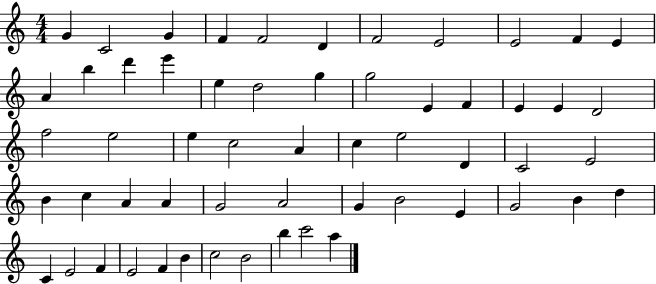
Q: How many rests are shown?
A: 0